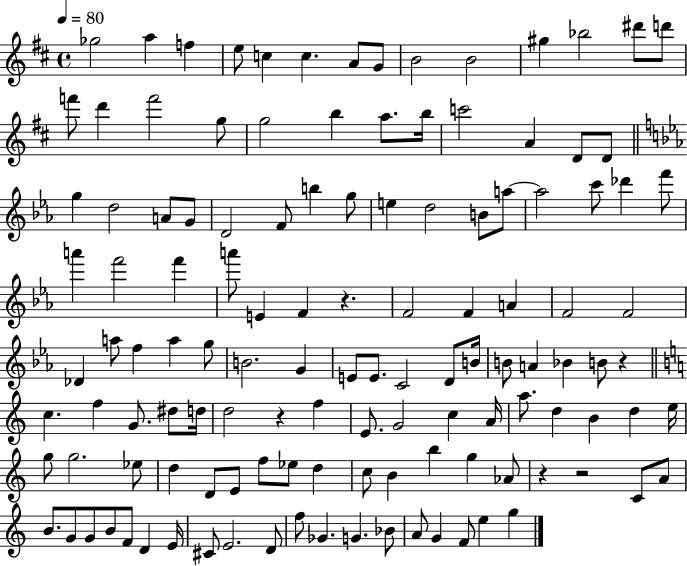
{
  \clef treble
  \time 4/4
  \defaultTimeSignature
  \key d \major
  \tempo 4 = 80
  ges''2 a''4 f''4 | e''8 c''4 c''4. a'8 g'8 | b'2 b'2 | gis''4 bes''2 dis'''8 d'''8 | \break f'''8 d'''4 f'''2 g''8 | g''2 b''4 a''8. b''16 | c'''2 a'4 d'8 d'8 | \bar "||" \break \key c \minor g''4 d''2 a'8 g'8 | d'2 f'8 b''4 g''8 | e''4 d''2 b'8 a''8~ | a''2 c'''8 des'''4 f'''8 | \break a'''4 f'''2 f'''4 | a'''8 e'4 f'4 r4. | f'2 f'4 a'4 | f'2 f'2 | \break des'4 a''8 f''4 a''4 g''8 | b'2. g'4 | e'8 e'8. c'2 d'8 b'16 | b'8 a'4 bes'4 b'8 r4 | \break \bar "||" \break \key a \minor c''4. f''4 g'8. dis''8 d''16 | d''2 r4 f''4 | e'8. g'2 c''4 a'16 | a''8. d''4 b'4 d''4 e''16 | \break g''8 g''2. ees''8 | d''4 d'8 e'8 f''8 ees''8 d''4 | c''8 b'4 b''4 g''4 aes'8 | r4 r2 c'8 a'8 | \break b'8. g'8 g'8 b'8 f'8 d'4 e'16 | cis'8 e'2. d'8 | f''8 ges'4. g'4. bes'8 | a'8 g'4 f'8 e''4 g''4 | \break \bar "|."
}